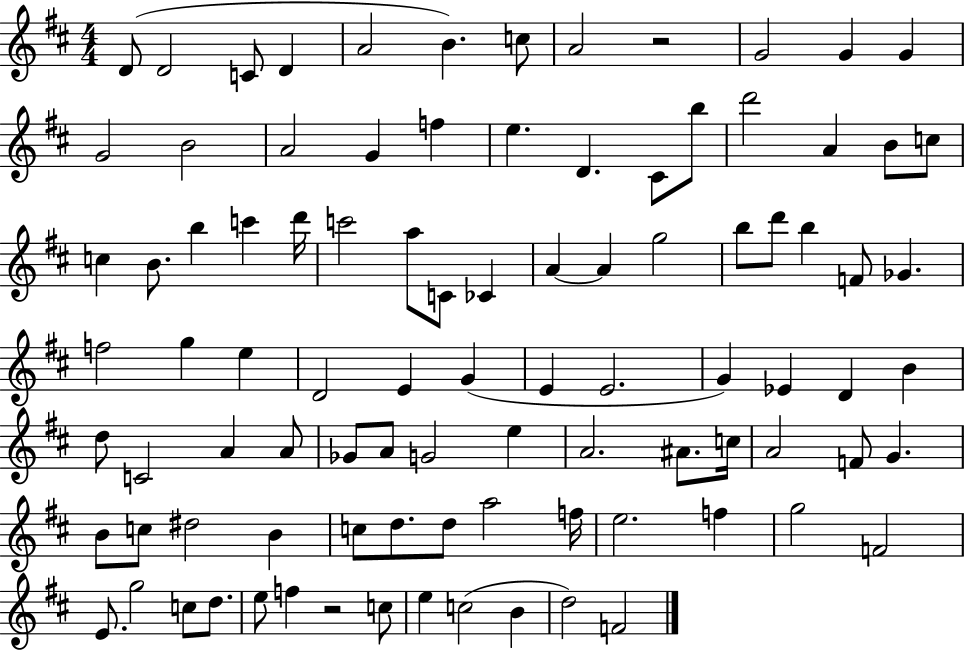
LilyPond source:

{
  \clef treble
  \numericTimeSignature
  \time 4/4
  \key d \major
  d'8( d'2 c'8 d'4 | a'2 b'4.) c''8 | a'2 r2 | g'2 g'4 g'4 | \break g'2 b'2 | a'2 g'4 f''4 | e''4. d'4. cis'8 b''8 | d'''2 a'4 b'8 c''8 | \break c''4 b'8. b''4 c'''4 d'''16 | c'''2 a''8 c'8 ces'4 | a'4~ a'4 g''2 | b''8 d'''8 b''4 f'8 ges'4. | \break f''2 g''4 e''4 | d'2 e'4 g'4( | e'4 e'2. | g'4) ees'4 d'4 b'4 | \break d''8 c'2 a'4 a'8 | ges'8 a'8 g'2 e''4 | a'2. ais'8. c''16 | a'2 f'8 g'4. | \break b'8 c''8 dis''2 b'4 | c''8 d''8. d''8 a''2 f''16 | e''2. f''4 | g''2 f'2 | \break e'8. g''2 c''8 d''8. | e''8 f''4 r2 c''8 | e''4 c''2( b'4 | d''2) f'2 | \break \bar "|."
}